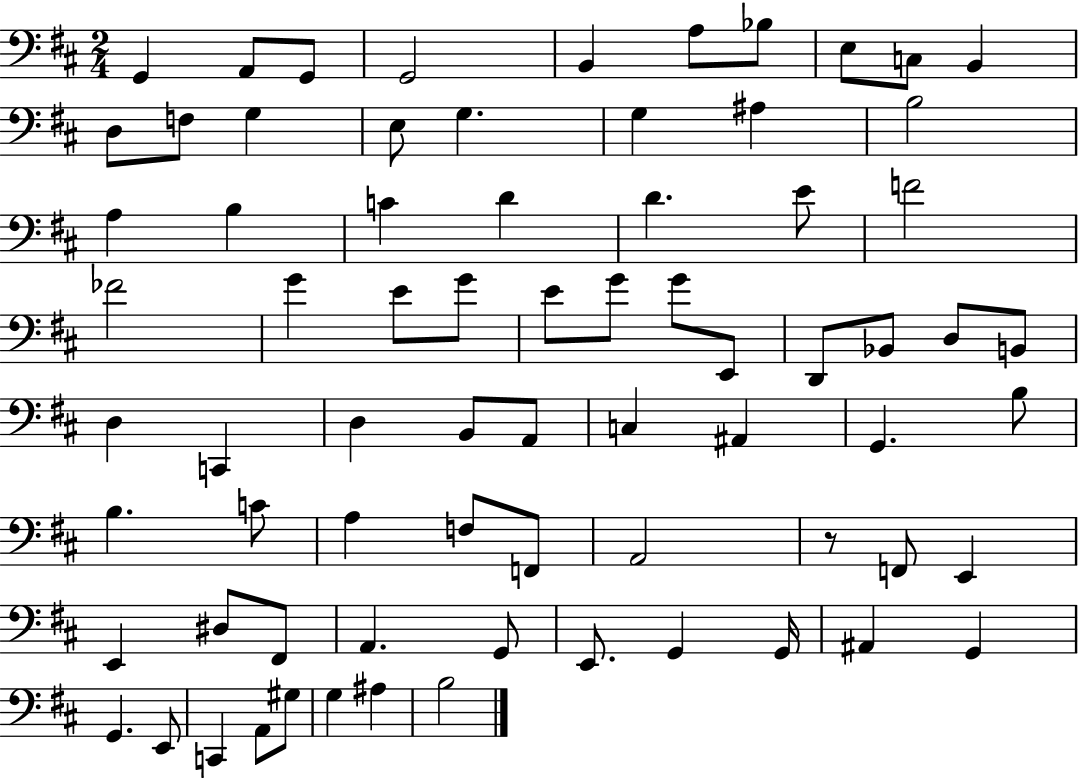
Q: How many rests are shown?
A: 1